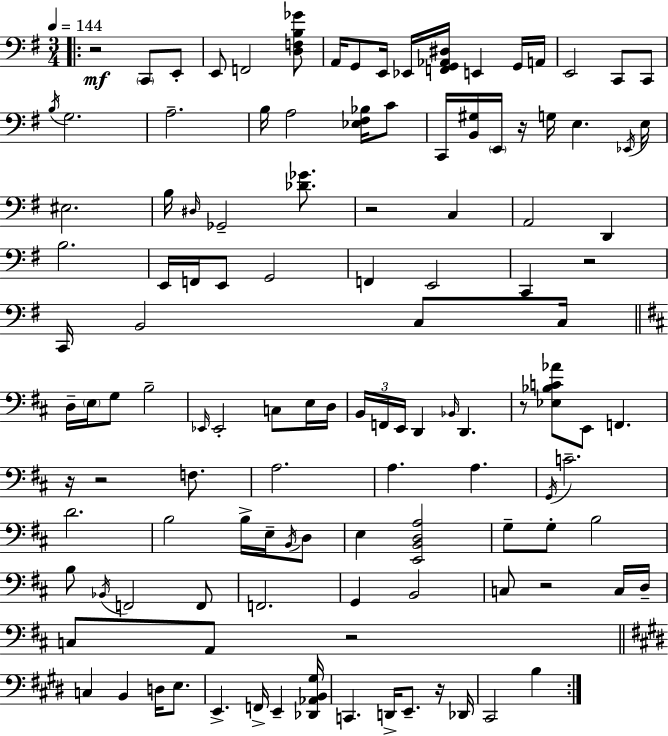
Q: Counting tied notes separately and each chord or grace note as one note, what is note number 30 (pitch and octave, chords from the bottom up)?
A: E3